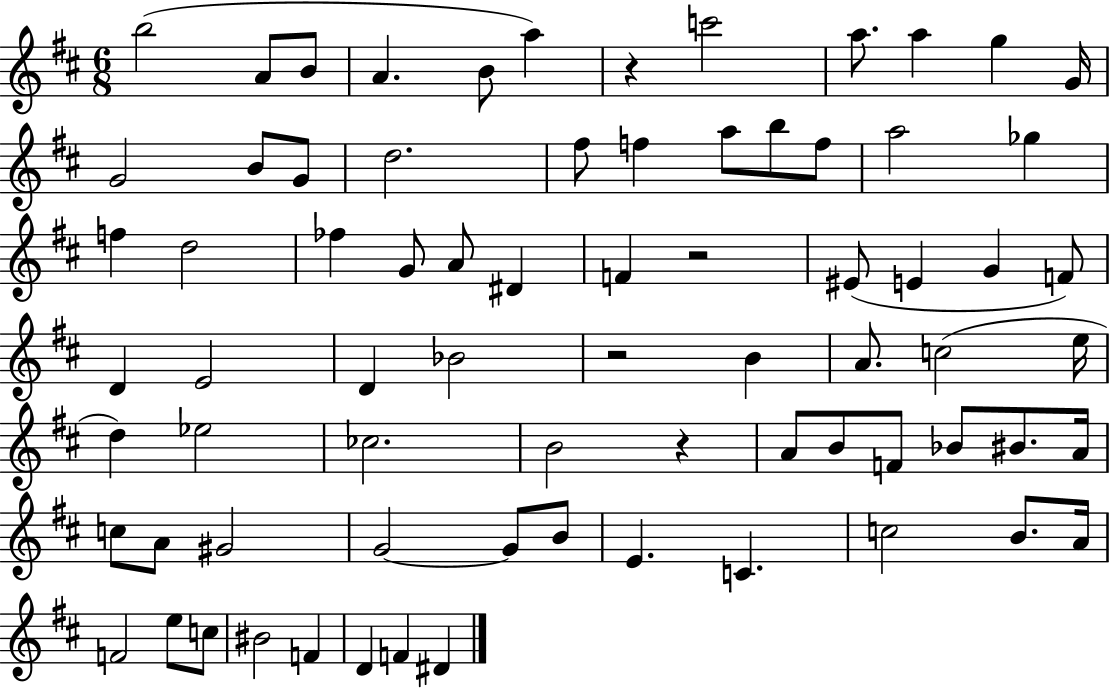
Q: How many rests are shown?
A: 4